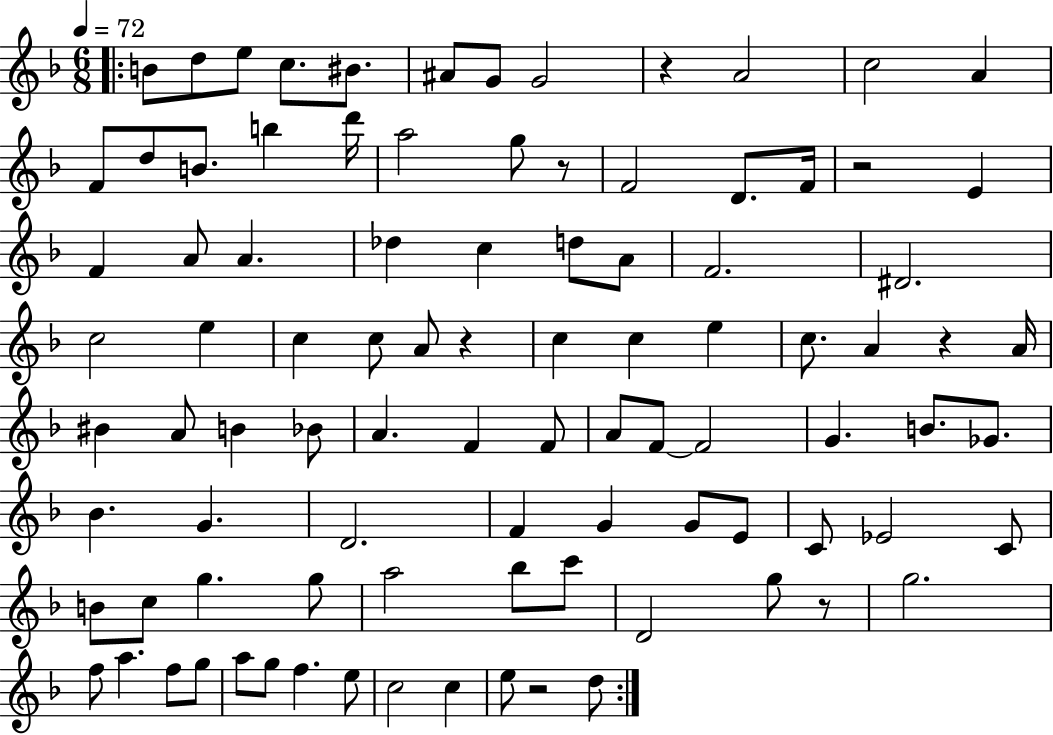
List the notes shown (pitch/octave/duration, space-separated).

B4/e D5/e E5/e C5/e. B#4/e. A#4/e G4/e G4/h R/q A4/h C5/h A4/q F4/e D5/e B4/e. B5/q D6/s A5/h G5/e R/e F4/h D4/e. F4/s R/h E4/q F4/q A4/e A4/q. Db5/q C5/q D5/e A4/e F4/h. D#4/h. C5/h E5/q C5/q C5/e A4/e R/q C5/q C5/q E5/q C5/e. A4/q R/q A4/s B#4/q A4/e B4/q Bb4/e A4/q. F4/q F4/e A4/e F4/e F4/h G4/q. B4/e. Gb4/e. Bb4/q. G4/q. D4/h. F4/q G4/q G4/e E4/e C4/e Eb4/h C4/e B4/e C5/e G5/q. G5/e A5/h Bb5/e C6/e D4/h G5/e R/e G5/h. F5/e A5/q. F5/e G5/e A5/e G5/e F5/q. E5/e C5/h C5/q E5/e R/h D5/e